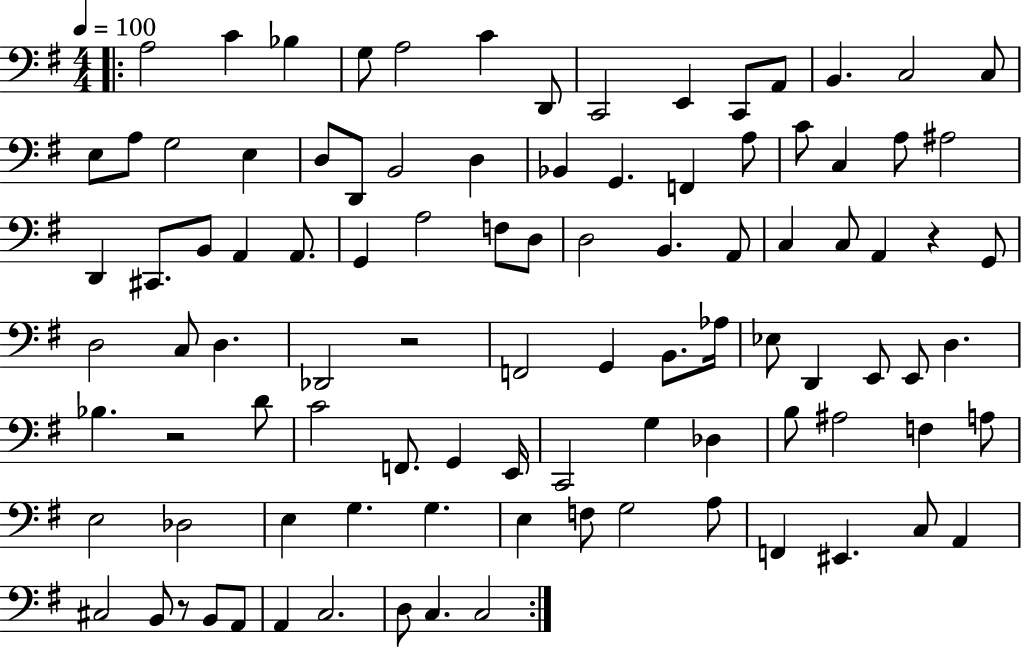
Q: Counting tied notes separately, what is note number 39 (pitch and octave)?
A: D3